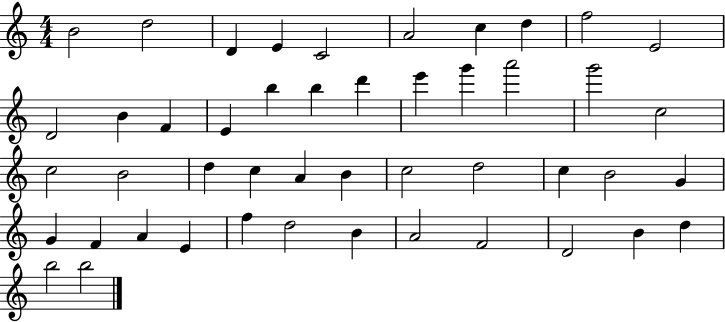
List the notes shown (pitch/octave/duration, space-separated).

B4/h D5/h D4/q E4/q C4/h A4/h C5/q D5/q F5/h E4/h D4/h B4/q F4/q E4/q B5/q B5/q D6/q E6/q G6/q A6/h G6/h C5/h C5/h B4/h D5/q C5/q A4/q B4/q C5/h D5/h C5/q B4/h G4/q G4/q F4/q A4/q E4/q F5/q D5/h B4/q A4/h F4/h D4/h B4/q D5/q B5/h B5/h